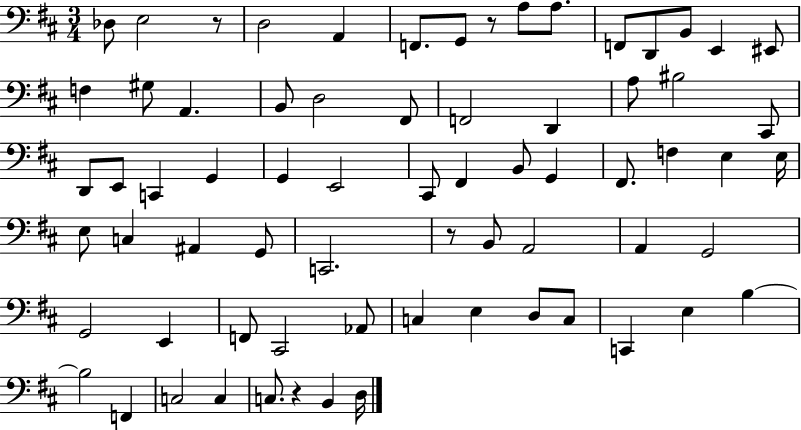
{
  \clef bass
  \numericTimeSignature
  \time 3/4
  \key d \major
  des8 e2 r8 | d2 a,4 | f,8. g,8 r8 a8 a8. | f,8 d,8 b,8 e,4 eis,8 | \break f4 gis8 a,4. | b,8 d2 fis,8 | f,2 d,4 | a8 bis2 cis,8 | \break d,8 e,8 c,4 g,4 | g,4 e,2 | cis,8 fis,4 b,8 g,4 | fis,8. f4 e4 e16 | \break e8 c4 ais,4 g,8 | c,2. | r8 b,8 a,2 | a,4 g,2 | \break g,2 e,4 | f,8 cis,2 aes,8 | c4 e4 d8 c8 | c,4 e4 b4~ | \break b2 f,4 | c2 c4 | c8. r4 b,4 d16 | \bar "|."
}